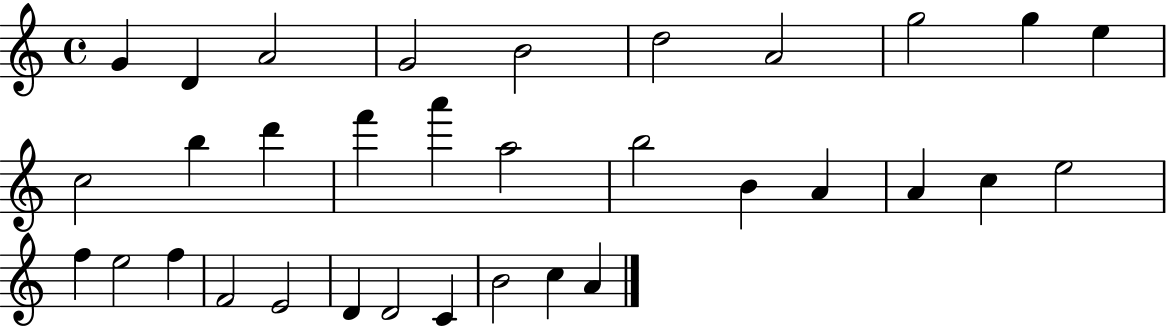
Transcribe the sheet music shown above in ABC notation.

X:1
T:
M:C
L:1/8
K:C
G2 D2 A4 | G4 B4 | d4 A4 | g4 g2 e2 |
c4 b2 d'2 | f'2 a'2 a4 | b4 B2 A2 | A2 c2 e4 |
f2 e4 f2 | F4 E4 | D2 D4 C2 | B4 c2 A2 |]